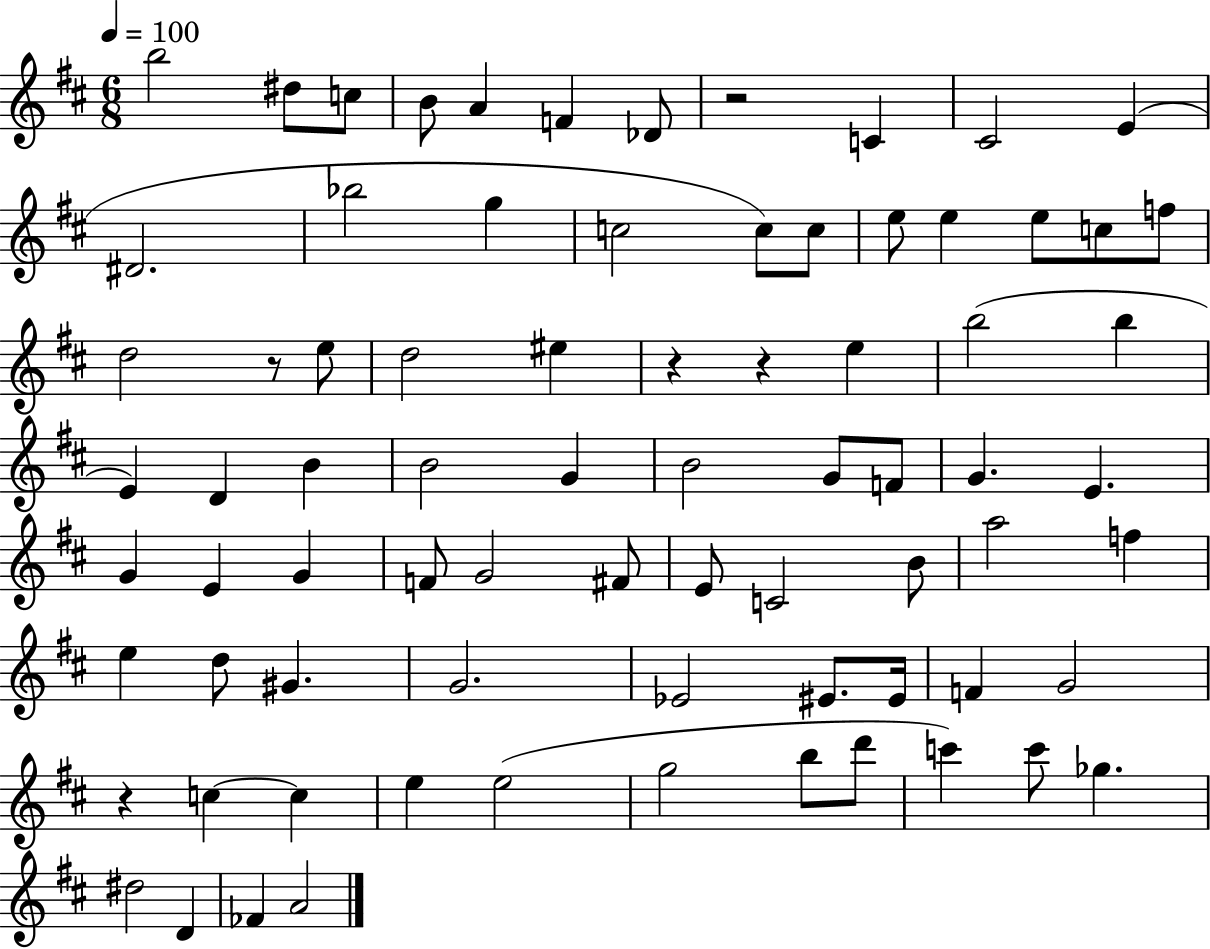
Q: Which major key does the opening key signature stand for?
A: D major